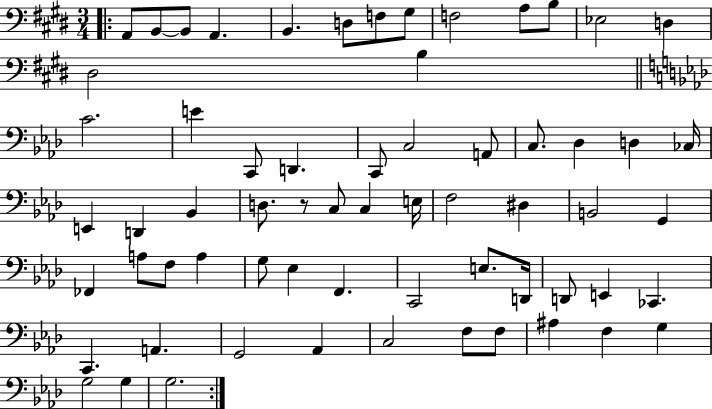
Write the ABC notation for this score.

X:1
T:
M:3/4
L:1/8
K:E clef=bass
|: A,, B,,- B,, A,,3 | B,,3 =D, =F, G, | =F,4 A, B, | _E,4 =D,2 |
D,4 B,2 ||
K:Ab clef=bass
C6 | =E2 C,, =D,,3 | C,, C,4 =A,, | C,3/2 D,2 =D,2 _C,/2 |
=E,,2 =D,,2 B,,2 | =D,3/2 z C, C,2 =E,/2 | F,4 ^D,2 | =B,,4 G,,2 |
_F,,2 =A, =F, =A,2 | G, E,2 F,,3 | C,,4 =E,3/2 =D,,/2 | =D,, =E,,2 _C,,3 |
C,,3 =A,,3 | G,,4 A,,2 | C,4 F, F, | ^A,2 F,2 G,2 |
G,4 G,2 | G,6 :|